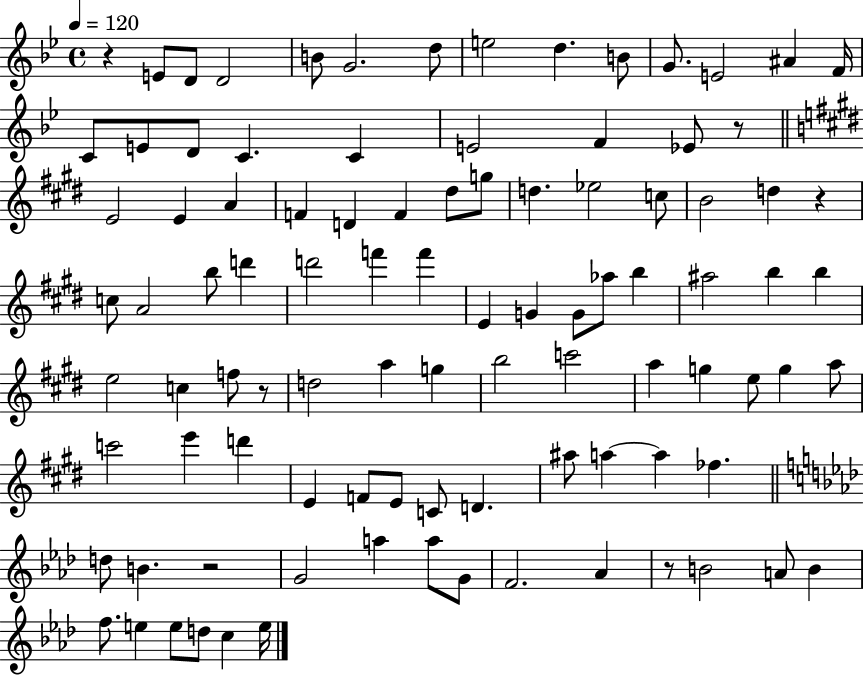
{
  \clef treble
  \time 4/4
  \defaultTimeSignature
  \key bes \major
  \tempo 4 = 120
  r4 e'8 d'8 d'2 | b'8 g'2. d''8 | e''2 d''4. b'8 | g'8. e'2 ais'4 f'16 | \break c'8 e'8 d'8 c'4. c'4 | e'2 f'4 ees'8 r8 | \bar "||" \break \key e \major e'2 e'4 a'4 | f'4 d'4 f'4 dis''8 g''8 | d''4. ees''2 c''8 | b'2 d''4 r4 | \break c''8 a'2 b''8 d'''4 | d'''2 f'''4 f'''4 | e'4 g'4 g'8 aes''8 b''4 | ais''2 b''4 b''4 | \break e''2 c''4 f''8 r8 | d''2 a''4 g''4 | b''2 c'''2 | a''4 g''4 e''8 g''4 a''8 | \break c'''2 e'''4 d'''4 | e'4 f'8 e'8 c'8 d'4. | ais''8 a''4~ a''4 fes''4. | \bar "||" \break \key f \minor d''8 b'4. r2 | g'2 a''4 a''8 g'8 | f'2. aes'4 | r8 b'2 a'8 b'4 | \break f''8. e''4 e''8 d''8 c''4 e''16 | \bar "|."
}